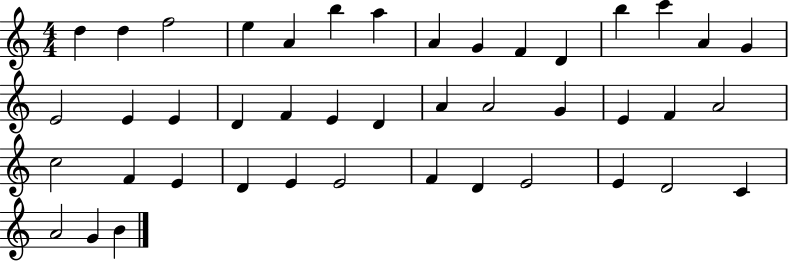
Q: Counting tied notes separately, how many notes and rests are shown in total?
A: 43